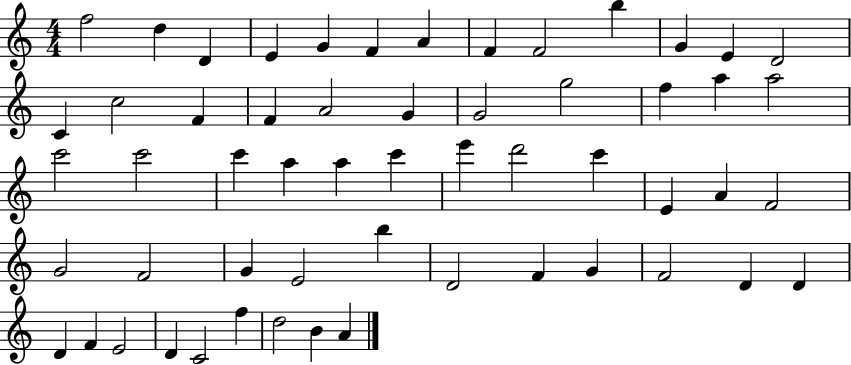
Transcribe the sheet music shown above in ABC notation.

X:1
T:
M:4/4
L:1/8
K:C
f4 d2 D2 | E2 G2 F2 A2 | F2 F4 b2 | G2 E2 D4 |
C2 c4 F2 | F2 A4 G2 | G4 g4 | f2 a2 a4 |
c'4 c'4 | c'2 a2 a2 c'2 | e'2 d'4 c'2 | E2 A2 F4 |
G4 F4 | G2 E4 b2 | D4 F2 G2 | F4 D2 D2 |
D2 F2 E4 | D2 C4 f2 | d4 B2 A2 |]